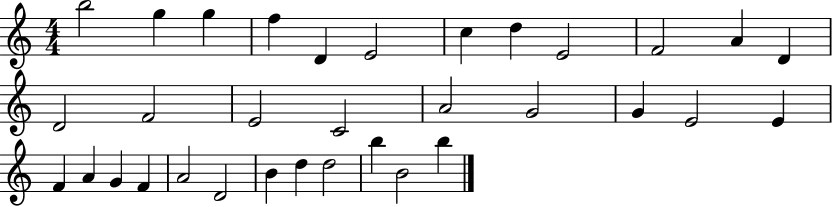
B5/h G5/q G5/q F5/q D4/q E4/h C5/q D5/q E4/h F4/h A4/q D4/q D4/h F4/h E4/h C4/h A4/h G4/h G4/q E4/h E4/q F4/q A4/q G4/q F4/q A4/h D4/h B4/q D5/q D5/h B5/q B4/h B5/q